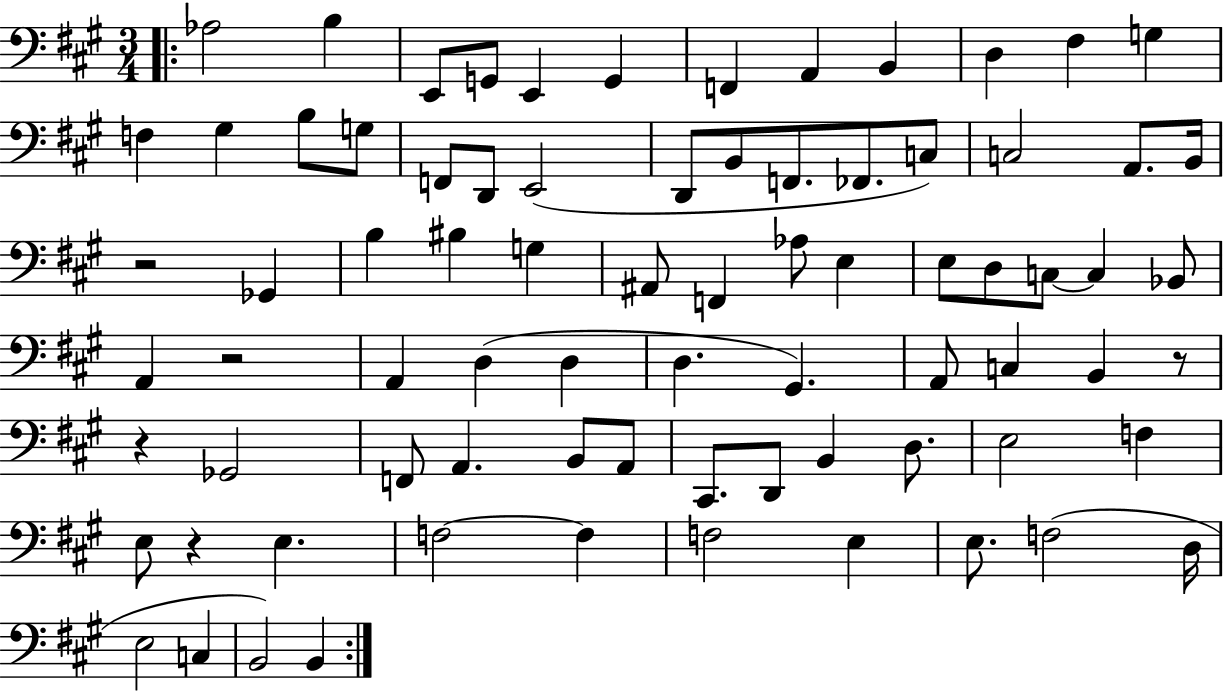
Ab3/h B3/q E2/e G2/e E2/q G2/q F2/q A2/q B2/q D3/q F#3/q G3/q F3/q G#3/q B3/e G3/e F2/e D2/e E2/h D2/e B2/e F2/e. Fb2/e. C3/e C3/h A2/e. B2/s R/h Gb2/q B3/q B#3/q G3/q A#2/e F2/q Ab3/e E3/q E3/e D3/e C3/e C3/q Bb2/e A2/q R/h A2/q D3/q D3/q D3/q. G#2/q. A2/e C3/q B2/q R/e R/q Gb2/h F2/e A2/q. B2/e A2/e C#2/e. D2/e B2/q D3/e. E3/h F3/q E3/e R/q E3/q. F3/h F3/q F3/h E3/q E3/e. F3/h D3/s E3/h C3/q B2/h B2/q